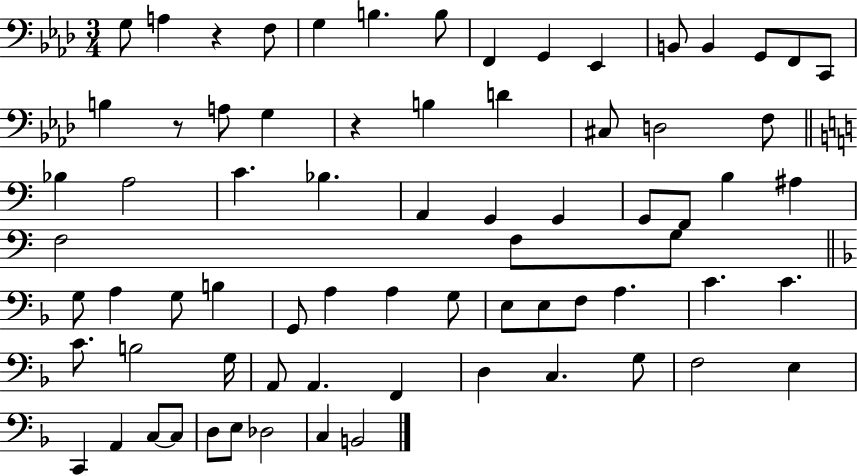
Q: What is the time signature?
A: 3/4